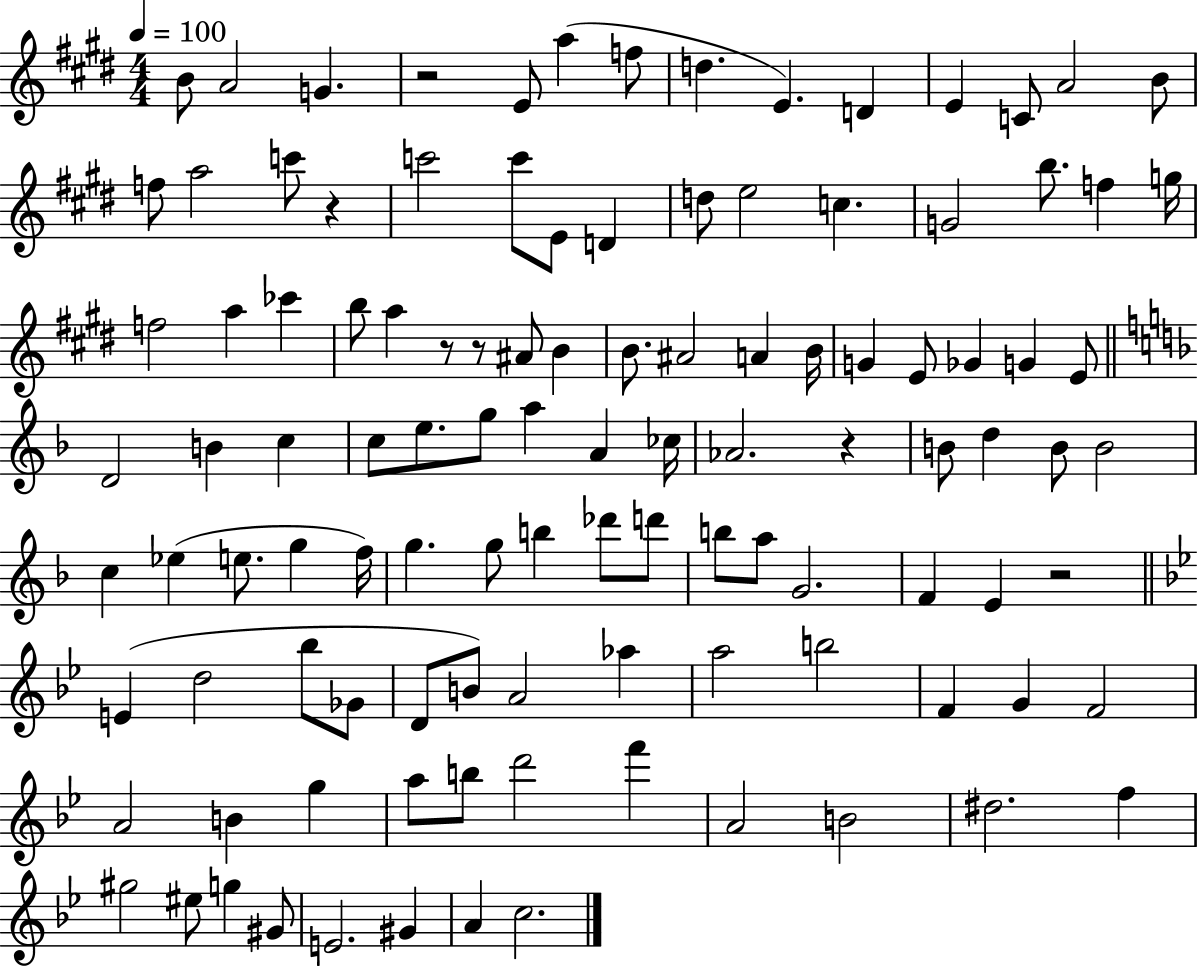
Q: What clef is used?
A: treble